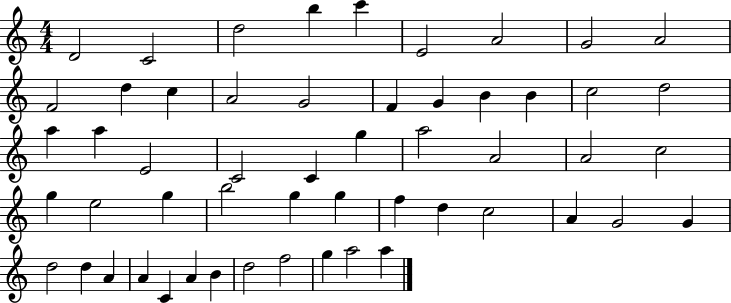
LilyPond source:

{
  \clef treble
  \numericTimeSignature
  \time 4/4
  \key c \major
  d'2 c'2 | d''2 b''4 c'''4 | e'2 a'2 | g'2 a'2 | \break f'2 d''4 c''4 | a'2 g'2 | f'4 g'4 b'4 b'4 | c''2 d''2 | \break a''4 a''4 e'2 | c'2 c'4 g''4 | a''2 a'2 | a'2 c''2 | \break g''4 e''2 g''4 | b''2 g''4 g''4 | f''4 d''4 c''2 | a'4 g'2 g'4 | \break d''2 d''4 a'4 | a'4 c'4 a'4 b'4 | d''2 f''2 | g''4 a''2 a''4 | \break \bar "|."
}